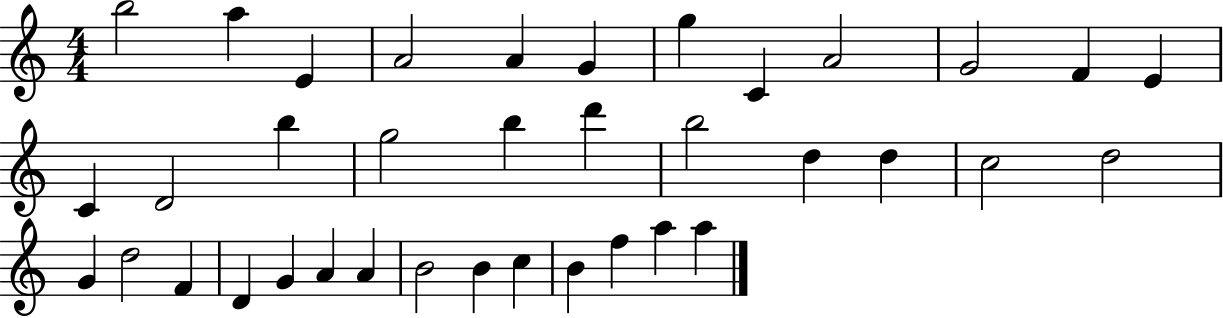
X:1
T:
M:4/4
L:1/8
K:C
b4 a2 E2 | A4 A2 G2 | g2 C2 A4 | G4 F2 E2 |
C2 D4 b2 | g4 b2 d'2 | b4 d2 d2 | c4 d4 |
G2 d4 F2 | D2 G2 A2 A2 | B4 B2 c2 | B2 f2 a2 a2 |]